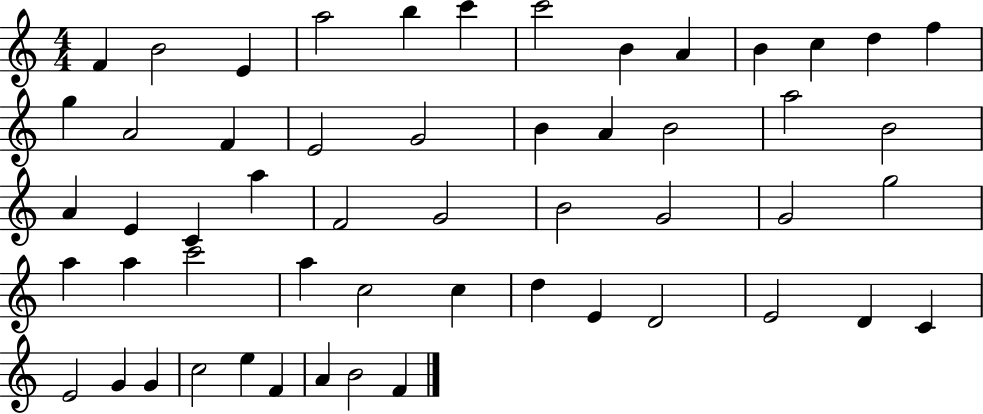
{
  \clef treble
  \numericTimeSignature
  \time 4/4
  \key c \major
  f'4 b'2 e'4 | a''2 b''4 c'''4 | c'''2 b'4 a'4 | b'4 c''4 d''4 f''4 | \break g''4 a'2 f'4 | e'2 g'2 | b'4 a'4 b'2 | a''2 b'2 | \break a'4 e'4 c'4 a''4 | f'2 g'2 | b'2 g'2 | g'2 g''2 | \break a''4 a''4 c'''2 | a''4 c''2 c''4 | d''4 e'4 d'2 | e'2 d'4 c'4 | \break e'2 g'4 g'4 | c''2 e''4 f'4 | a'4 b'2 f'4 | \bar "|."
}